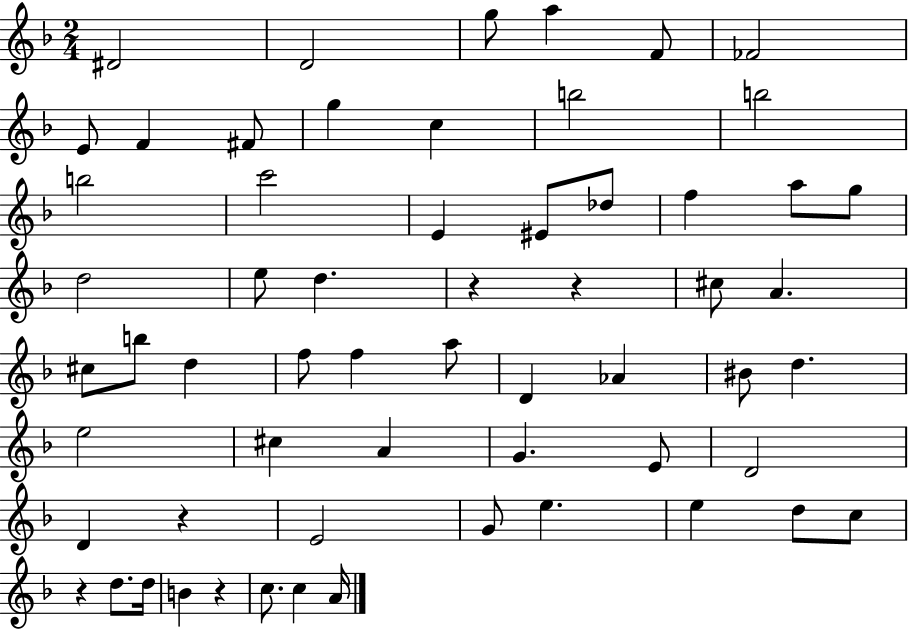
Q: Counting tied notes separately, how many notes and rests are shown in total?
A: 60